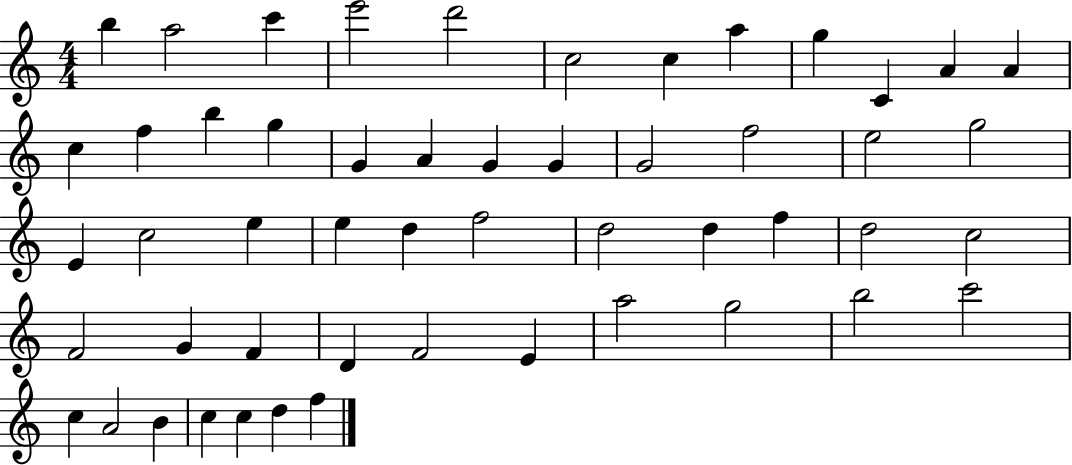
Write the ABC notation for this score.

X:1
T:
M:4/4
L:1/8
K:C
b2 a4 c'2 | e'4 d'4 | c4 c2 a2 | g2 C2 A2 A2 |
c2 f2 b2 g2 | G2 A2 G2 G2 | G4 f4 | e4 g4 |
E2 c4 e2 | e2 d2 f4 | d4 d2 f2 | d4 c4 |
F4 G2 F2 | D2 F4 E2 | a4 g4 | b4 c'4 |
c2 A4 B2 | c2 c2 d2 f2 |]